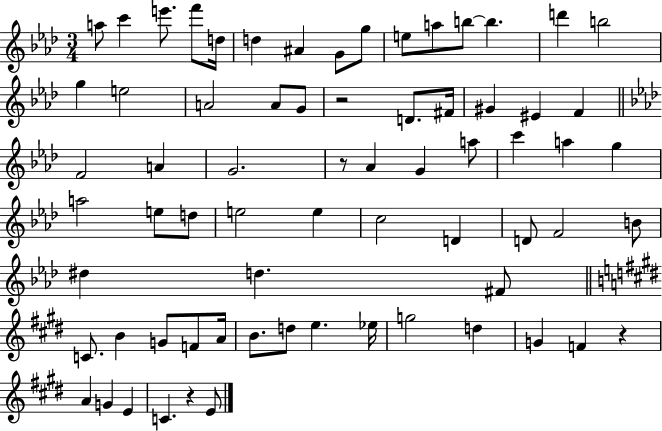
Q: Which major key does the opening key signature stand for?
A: Ab major